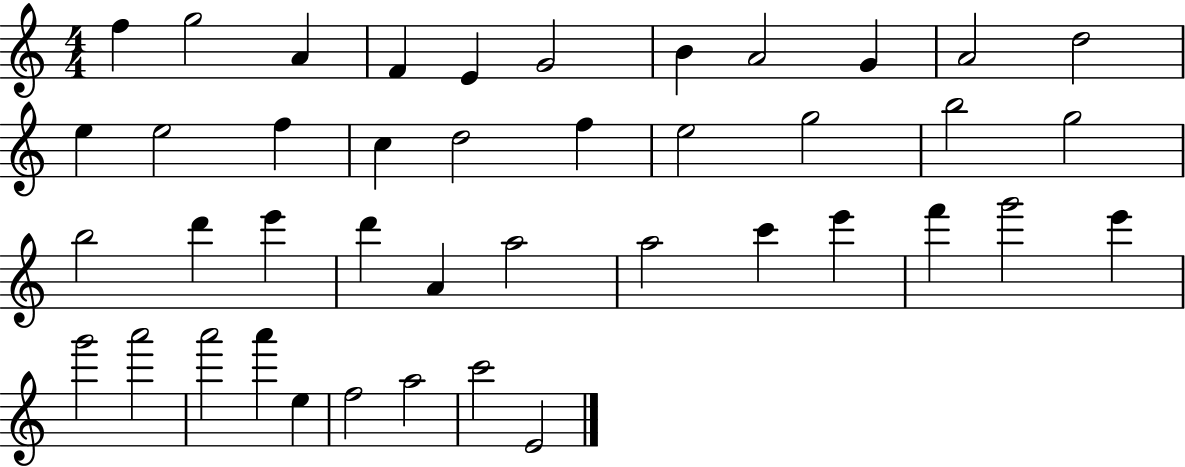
X:1
T:
M:4/4
L:1/8
K:C
f2 g4 A2 | F2 E2 G4 | B2 A4 G2 | A4 d4 |
e2 e4 f2 | c2 d4 f2 | e4 g4 | b4 g4 |
b4 d'2 e'2 | d'2 A2 a4 | a4 c'2 e'2 | f'2 g'4 e'2 |
g'4 a'4 | a'4 a'2 e2 | f4 a4 | c'4 E4 |]